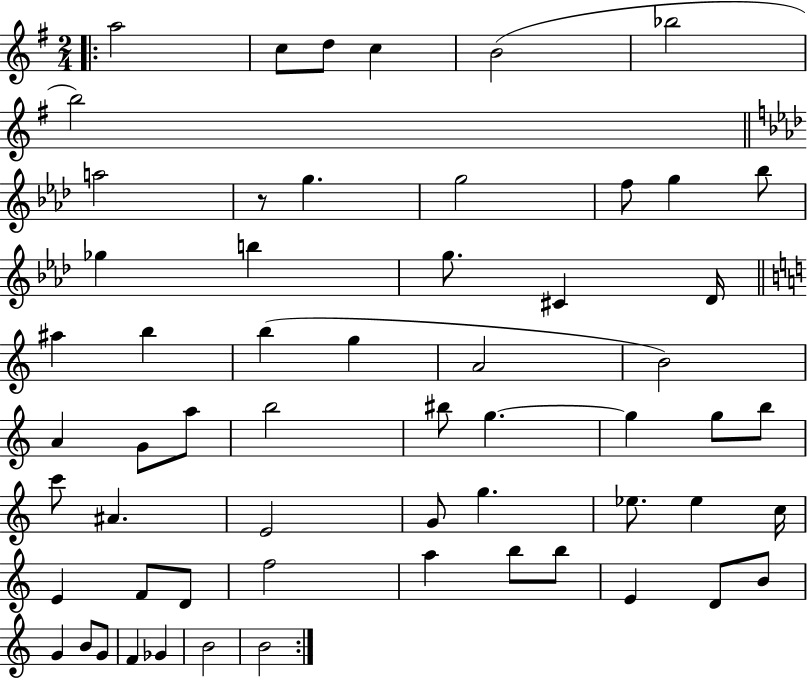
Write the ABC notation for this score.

X:1
T:
M:2/4
L:1/8
K:G
|: a4 | c d c2 | (B4 | _b4 |
b4) ||
K:Fm
=a4 | z g3 | g4 | f g2 b |
_g2 =b2 | g3/2 ^C2 D/2 ||
K:Am
^a2 b2 | (b2 g2 | A4 | B4) |
A2 G a | b4 | ^b g3- | g2 g b |
c' ^A3 | E4 | G g3 | _e3/2 _e2 c/2 |
E2 F D | f4 | a2 b b | E2 D B |
G2 B G | F2 _G2 | B4 | B4 :|